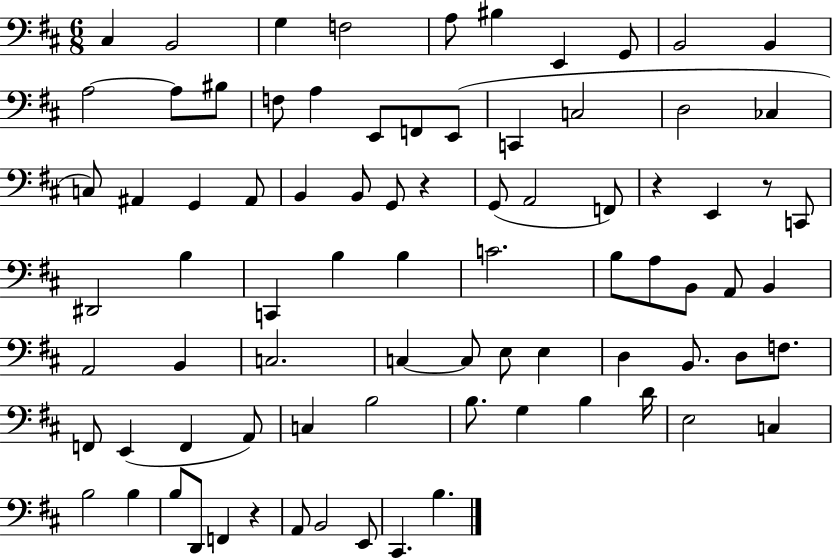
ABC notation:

X:1
T:
M:6/8
L:1/8
K:D clef=bass
C,2 B,,4 | G,2 =F,4 | A, ^B,2 E,,2 G,, | B,,4 B,,2 |
A,4- A, ^B, | =F, A,2 E,, =F,, (E,, | =C,,2 =C,4 | D,4 _C,2 |
=C,) ^A,,2 G,,2 ^A,, | B,,2 B,, G,, z2 | (G,, A,,4 =F,,) | z2 E,,2 z =C,, |
^D,,4 B,2 | =C,,2 B,2 B,2 | =C6 | B, A, B,, A,, B,,2 |
A,,4 B,,2 | =C,6 | =C,2- =C, E, E,2 | D,2 B,,3/2 D, =F,3/2 |
=F,, (E,,2 =F,,2 A,,) | =C,2 B,4 | B,3/2 G,2 B,2 D/2 | E,4 =C,2 |
B,4 B,2 | B, D,, =F,,2 z2 | A,, B,,4 E,, | C,,3 B,3 |]